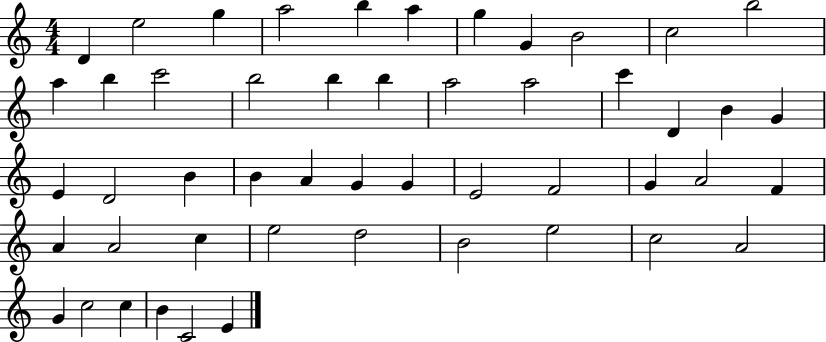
{
  \clef treble
  \numericTimeSignature
  \time 4/4
  \key c \major
  d'4 e''2 g''4 | a''2 b''4 a''4 | g''4 g'4 b'2 | c''2 b''2 | \break a''4 b''4 c'''2 | b''2 b''4 b''4 | a''2 a''2 | c'''4 d'4 b'4 g'4 | \break e'4 d'2 b'4 | b'4 a'4 g'4 g'4 | e'2 f'2 | g'4 a'2 f'4 | \break a'4 a'2 c''4 | e''2 d''2 | b'2 e''2 | c''2 a'2 | \break g'4 c''2 c''4 | b'4 c'2 e'4 | \bar "|."
}